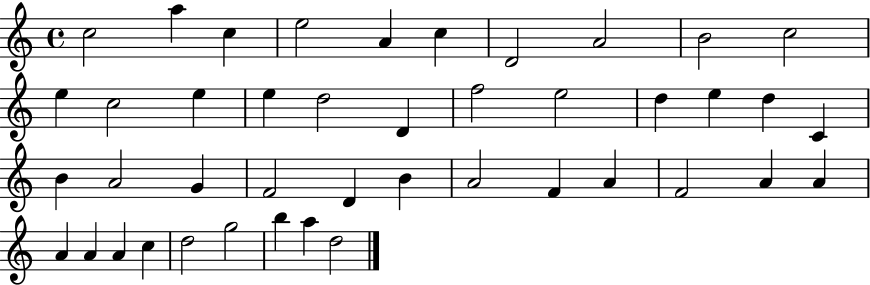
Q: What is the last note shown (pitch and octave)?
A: D5